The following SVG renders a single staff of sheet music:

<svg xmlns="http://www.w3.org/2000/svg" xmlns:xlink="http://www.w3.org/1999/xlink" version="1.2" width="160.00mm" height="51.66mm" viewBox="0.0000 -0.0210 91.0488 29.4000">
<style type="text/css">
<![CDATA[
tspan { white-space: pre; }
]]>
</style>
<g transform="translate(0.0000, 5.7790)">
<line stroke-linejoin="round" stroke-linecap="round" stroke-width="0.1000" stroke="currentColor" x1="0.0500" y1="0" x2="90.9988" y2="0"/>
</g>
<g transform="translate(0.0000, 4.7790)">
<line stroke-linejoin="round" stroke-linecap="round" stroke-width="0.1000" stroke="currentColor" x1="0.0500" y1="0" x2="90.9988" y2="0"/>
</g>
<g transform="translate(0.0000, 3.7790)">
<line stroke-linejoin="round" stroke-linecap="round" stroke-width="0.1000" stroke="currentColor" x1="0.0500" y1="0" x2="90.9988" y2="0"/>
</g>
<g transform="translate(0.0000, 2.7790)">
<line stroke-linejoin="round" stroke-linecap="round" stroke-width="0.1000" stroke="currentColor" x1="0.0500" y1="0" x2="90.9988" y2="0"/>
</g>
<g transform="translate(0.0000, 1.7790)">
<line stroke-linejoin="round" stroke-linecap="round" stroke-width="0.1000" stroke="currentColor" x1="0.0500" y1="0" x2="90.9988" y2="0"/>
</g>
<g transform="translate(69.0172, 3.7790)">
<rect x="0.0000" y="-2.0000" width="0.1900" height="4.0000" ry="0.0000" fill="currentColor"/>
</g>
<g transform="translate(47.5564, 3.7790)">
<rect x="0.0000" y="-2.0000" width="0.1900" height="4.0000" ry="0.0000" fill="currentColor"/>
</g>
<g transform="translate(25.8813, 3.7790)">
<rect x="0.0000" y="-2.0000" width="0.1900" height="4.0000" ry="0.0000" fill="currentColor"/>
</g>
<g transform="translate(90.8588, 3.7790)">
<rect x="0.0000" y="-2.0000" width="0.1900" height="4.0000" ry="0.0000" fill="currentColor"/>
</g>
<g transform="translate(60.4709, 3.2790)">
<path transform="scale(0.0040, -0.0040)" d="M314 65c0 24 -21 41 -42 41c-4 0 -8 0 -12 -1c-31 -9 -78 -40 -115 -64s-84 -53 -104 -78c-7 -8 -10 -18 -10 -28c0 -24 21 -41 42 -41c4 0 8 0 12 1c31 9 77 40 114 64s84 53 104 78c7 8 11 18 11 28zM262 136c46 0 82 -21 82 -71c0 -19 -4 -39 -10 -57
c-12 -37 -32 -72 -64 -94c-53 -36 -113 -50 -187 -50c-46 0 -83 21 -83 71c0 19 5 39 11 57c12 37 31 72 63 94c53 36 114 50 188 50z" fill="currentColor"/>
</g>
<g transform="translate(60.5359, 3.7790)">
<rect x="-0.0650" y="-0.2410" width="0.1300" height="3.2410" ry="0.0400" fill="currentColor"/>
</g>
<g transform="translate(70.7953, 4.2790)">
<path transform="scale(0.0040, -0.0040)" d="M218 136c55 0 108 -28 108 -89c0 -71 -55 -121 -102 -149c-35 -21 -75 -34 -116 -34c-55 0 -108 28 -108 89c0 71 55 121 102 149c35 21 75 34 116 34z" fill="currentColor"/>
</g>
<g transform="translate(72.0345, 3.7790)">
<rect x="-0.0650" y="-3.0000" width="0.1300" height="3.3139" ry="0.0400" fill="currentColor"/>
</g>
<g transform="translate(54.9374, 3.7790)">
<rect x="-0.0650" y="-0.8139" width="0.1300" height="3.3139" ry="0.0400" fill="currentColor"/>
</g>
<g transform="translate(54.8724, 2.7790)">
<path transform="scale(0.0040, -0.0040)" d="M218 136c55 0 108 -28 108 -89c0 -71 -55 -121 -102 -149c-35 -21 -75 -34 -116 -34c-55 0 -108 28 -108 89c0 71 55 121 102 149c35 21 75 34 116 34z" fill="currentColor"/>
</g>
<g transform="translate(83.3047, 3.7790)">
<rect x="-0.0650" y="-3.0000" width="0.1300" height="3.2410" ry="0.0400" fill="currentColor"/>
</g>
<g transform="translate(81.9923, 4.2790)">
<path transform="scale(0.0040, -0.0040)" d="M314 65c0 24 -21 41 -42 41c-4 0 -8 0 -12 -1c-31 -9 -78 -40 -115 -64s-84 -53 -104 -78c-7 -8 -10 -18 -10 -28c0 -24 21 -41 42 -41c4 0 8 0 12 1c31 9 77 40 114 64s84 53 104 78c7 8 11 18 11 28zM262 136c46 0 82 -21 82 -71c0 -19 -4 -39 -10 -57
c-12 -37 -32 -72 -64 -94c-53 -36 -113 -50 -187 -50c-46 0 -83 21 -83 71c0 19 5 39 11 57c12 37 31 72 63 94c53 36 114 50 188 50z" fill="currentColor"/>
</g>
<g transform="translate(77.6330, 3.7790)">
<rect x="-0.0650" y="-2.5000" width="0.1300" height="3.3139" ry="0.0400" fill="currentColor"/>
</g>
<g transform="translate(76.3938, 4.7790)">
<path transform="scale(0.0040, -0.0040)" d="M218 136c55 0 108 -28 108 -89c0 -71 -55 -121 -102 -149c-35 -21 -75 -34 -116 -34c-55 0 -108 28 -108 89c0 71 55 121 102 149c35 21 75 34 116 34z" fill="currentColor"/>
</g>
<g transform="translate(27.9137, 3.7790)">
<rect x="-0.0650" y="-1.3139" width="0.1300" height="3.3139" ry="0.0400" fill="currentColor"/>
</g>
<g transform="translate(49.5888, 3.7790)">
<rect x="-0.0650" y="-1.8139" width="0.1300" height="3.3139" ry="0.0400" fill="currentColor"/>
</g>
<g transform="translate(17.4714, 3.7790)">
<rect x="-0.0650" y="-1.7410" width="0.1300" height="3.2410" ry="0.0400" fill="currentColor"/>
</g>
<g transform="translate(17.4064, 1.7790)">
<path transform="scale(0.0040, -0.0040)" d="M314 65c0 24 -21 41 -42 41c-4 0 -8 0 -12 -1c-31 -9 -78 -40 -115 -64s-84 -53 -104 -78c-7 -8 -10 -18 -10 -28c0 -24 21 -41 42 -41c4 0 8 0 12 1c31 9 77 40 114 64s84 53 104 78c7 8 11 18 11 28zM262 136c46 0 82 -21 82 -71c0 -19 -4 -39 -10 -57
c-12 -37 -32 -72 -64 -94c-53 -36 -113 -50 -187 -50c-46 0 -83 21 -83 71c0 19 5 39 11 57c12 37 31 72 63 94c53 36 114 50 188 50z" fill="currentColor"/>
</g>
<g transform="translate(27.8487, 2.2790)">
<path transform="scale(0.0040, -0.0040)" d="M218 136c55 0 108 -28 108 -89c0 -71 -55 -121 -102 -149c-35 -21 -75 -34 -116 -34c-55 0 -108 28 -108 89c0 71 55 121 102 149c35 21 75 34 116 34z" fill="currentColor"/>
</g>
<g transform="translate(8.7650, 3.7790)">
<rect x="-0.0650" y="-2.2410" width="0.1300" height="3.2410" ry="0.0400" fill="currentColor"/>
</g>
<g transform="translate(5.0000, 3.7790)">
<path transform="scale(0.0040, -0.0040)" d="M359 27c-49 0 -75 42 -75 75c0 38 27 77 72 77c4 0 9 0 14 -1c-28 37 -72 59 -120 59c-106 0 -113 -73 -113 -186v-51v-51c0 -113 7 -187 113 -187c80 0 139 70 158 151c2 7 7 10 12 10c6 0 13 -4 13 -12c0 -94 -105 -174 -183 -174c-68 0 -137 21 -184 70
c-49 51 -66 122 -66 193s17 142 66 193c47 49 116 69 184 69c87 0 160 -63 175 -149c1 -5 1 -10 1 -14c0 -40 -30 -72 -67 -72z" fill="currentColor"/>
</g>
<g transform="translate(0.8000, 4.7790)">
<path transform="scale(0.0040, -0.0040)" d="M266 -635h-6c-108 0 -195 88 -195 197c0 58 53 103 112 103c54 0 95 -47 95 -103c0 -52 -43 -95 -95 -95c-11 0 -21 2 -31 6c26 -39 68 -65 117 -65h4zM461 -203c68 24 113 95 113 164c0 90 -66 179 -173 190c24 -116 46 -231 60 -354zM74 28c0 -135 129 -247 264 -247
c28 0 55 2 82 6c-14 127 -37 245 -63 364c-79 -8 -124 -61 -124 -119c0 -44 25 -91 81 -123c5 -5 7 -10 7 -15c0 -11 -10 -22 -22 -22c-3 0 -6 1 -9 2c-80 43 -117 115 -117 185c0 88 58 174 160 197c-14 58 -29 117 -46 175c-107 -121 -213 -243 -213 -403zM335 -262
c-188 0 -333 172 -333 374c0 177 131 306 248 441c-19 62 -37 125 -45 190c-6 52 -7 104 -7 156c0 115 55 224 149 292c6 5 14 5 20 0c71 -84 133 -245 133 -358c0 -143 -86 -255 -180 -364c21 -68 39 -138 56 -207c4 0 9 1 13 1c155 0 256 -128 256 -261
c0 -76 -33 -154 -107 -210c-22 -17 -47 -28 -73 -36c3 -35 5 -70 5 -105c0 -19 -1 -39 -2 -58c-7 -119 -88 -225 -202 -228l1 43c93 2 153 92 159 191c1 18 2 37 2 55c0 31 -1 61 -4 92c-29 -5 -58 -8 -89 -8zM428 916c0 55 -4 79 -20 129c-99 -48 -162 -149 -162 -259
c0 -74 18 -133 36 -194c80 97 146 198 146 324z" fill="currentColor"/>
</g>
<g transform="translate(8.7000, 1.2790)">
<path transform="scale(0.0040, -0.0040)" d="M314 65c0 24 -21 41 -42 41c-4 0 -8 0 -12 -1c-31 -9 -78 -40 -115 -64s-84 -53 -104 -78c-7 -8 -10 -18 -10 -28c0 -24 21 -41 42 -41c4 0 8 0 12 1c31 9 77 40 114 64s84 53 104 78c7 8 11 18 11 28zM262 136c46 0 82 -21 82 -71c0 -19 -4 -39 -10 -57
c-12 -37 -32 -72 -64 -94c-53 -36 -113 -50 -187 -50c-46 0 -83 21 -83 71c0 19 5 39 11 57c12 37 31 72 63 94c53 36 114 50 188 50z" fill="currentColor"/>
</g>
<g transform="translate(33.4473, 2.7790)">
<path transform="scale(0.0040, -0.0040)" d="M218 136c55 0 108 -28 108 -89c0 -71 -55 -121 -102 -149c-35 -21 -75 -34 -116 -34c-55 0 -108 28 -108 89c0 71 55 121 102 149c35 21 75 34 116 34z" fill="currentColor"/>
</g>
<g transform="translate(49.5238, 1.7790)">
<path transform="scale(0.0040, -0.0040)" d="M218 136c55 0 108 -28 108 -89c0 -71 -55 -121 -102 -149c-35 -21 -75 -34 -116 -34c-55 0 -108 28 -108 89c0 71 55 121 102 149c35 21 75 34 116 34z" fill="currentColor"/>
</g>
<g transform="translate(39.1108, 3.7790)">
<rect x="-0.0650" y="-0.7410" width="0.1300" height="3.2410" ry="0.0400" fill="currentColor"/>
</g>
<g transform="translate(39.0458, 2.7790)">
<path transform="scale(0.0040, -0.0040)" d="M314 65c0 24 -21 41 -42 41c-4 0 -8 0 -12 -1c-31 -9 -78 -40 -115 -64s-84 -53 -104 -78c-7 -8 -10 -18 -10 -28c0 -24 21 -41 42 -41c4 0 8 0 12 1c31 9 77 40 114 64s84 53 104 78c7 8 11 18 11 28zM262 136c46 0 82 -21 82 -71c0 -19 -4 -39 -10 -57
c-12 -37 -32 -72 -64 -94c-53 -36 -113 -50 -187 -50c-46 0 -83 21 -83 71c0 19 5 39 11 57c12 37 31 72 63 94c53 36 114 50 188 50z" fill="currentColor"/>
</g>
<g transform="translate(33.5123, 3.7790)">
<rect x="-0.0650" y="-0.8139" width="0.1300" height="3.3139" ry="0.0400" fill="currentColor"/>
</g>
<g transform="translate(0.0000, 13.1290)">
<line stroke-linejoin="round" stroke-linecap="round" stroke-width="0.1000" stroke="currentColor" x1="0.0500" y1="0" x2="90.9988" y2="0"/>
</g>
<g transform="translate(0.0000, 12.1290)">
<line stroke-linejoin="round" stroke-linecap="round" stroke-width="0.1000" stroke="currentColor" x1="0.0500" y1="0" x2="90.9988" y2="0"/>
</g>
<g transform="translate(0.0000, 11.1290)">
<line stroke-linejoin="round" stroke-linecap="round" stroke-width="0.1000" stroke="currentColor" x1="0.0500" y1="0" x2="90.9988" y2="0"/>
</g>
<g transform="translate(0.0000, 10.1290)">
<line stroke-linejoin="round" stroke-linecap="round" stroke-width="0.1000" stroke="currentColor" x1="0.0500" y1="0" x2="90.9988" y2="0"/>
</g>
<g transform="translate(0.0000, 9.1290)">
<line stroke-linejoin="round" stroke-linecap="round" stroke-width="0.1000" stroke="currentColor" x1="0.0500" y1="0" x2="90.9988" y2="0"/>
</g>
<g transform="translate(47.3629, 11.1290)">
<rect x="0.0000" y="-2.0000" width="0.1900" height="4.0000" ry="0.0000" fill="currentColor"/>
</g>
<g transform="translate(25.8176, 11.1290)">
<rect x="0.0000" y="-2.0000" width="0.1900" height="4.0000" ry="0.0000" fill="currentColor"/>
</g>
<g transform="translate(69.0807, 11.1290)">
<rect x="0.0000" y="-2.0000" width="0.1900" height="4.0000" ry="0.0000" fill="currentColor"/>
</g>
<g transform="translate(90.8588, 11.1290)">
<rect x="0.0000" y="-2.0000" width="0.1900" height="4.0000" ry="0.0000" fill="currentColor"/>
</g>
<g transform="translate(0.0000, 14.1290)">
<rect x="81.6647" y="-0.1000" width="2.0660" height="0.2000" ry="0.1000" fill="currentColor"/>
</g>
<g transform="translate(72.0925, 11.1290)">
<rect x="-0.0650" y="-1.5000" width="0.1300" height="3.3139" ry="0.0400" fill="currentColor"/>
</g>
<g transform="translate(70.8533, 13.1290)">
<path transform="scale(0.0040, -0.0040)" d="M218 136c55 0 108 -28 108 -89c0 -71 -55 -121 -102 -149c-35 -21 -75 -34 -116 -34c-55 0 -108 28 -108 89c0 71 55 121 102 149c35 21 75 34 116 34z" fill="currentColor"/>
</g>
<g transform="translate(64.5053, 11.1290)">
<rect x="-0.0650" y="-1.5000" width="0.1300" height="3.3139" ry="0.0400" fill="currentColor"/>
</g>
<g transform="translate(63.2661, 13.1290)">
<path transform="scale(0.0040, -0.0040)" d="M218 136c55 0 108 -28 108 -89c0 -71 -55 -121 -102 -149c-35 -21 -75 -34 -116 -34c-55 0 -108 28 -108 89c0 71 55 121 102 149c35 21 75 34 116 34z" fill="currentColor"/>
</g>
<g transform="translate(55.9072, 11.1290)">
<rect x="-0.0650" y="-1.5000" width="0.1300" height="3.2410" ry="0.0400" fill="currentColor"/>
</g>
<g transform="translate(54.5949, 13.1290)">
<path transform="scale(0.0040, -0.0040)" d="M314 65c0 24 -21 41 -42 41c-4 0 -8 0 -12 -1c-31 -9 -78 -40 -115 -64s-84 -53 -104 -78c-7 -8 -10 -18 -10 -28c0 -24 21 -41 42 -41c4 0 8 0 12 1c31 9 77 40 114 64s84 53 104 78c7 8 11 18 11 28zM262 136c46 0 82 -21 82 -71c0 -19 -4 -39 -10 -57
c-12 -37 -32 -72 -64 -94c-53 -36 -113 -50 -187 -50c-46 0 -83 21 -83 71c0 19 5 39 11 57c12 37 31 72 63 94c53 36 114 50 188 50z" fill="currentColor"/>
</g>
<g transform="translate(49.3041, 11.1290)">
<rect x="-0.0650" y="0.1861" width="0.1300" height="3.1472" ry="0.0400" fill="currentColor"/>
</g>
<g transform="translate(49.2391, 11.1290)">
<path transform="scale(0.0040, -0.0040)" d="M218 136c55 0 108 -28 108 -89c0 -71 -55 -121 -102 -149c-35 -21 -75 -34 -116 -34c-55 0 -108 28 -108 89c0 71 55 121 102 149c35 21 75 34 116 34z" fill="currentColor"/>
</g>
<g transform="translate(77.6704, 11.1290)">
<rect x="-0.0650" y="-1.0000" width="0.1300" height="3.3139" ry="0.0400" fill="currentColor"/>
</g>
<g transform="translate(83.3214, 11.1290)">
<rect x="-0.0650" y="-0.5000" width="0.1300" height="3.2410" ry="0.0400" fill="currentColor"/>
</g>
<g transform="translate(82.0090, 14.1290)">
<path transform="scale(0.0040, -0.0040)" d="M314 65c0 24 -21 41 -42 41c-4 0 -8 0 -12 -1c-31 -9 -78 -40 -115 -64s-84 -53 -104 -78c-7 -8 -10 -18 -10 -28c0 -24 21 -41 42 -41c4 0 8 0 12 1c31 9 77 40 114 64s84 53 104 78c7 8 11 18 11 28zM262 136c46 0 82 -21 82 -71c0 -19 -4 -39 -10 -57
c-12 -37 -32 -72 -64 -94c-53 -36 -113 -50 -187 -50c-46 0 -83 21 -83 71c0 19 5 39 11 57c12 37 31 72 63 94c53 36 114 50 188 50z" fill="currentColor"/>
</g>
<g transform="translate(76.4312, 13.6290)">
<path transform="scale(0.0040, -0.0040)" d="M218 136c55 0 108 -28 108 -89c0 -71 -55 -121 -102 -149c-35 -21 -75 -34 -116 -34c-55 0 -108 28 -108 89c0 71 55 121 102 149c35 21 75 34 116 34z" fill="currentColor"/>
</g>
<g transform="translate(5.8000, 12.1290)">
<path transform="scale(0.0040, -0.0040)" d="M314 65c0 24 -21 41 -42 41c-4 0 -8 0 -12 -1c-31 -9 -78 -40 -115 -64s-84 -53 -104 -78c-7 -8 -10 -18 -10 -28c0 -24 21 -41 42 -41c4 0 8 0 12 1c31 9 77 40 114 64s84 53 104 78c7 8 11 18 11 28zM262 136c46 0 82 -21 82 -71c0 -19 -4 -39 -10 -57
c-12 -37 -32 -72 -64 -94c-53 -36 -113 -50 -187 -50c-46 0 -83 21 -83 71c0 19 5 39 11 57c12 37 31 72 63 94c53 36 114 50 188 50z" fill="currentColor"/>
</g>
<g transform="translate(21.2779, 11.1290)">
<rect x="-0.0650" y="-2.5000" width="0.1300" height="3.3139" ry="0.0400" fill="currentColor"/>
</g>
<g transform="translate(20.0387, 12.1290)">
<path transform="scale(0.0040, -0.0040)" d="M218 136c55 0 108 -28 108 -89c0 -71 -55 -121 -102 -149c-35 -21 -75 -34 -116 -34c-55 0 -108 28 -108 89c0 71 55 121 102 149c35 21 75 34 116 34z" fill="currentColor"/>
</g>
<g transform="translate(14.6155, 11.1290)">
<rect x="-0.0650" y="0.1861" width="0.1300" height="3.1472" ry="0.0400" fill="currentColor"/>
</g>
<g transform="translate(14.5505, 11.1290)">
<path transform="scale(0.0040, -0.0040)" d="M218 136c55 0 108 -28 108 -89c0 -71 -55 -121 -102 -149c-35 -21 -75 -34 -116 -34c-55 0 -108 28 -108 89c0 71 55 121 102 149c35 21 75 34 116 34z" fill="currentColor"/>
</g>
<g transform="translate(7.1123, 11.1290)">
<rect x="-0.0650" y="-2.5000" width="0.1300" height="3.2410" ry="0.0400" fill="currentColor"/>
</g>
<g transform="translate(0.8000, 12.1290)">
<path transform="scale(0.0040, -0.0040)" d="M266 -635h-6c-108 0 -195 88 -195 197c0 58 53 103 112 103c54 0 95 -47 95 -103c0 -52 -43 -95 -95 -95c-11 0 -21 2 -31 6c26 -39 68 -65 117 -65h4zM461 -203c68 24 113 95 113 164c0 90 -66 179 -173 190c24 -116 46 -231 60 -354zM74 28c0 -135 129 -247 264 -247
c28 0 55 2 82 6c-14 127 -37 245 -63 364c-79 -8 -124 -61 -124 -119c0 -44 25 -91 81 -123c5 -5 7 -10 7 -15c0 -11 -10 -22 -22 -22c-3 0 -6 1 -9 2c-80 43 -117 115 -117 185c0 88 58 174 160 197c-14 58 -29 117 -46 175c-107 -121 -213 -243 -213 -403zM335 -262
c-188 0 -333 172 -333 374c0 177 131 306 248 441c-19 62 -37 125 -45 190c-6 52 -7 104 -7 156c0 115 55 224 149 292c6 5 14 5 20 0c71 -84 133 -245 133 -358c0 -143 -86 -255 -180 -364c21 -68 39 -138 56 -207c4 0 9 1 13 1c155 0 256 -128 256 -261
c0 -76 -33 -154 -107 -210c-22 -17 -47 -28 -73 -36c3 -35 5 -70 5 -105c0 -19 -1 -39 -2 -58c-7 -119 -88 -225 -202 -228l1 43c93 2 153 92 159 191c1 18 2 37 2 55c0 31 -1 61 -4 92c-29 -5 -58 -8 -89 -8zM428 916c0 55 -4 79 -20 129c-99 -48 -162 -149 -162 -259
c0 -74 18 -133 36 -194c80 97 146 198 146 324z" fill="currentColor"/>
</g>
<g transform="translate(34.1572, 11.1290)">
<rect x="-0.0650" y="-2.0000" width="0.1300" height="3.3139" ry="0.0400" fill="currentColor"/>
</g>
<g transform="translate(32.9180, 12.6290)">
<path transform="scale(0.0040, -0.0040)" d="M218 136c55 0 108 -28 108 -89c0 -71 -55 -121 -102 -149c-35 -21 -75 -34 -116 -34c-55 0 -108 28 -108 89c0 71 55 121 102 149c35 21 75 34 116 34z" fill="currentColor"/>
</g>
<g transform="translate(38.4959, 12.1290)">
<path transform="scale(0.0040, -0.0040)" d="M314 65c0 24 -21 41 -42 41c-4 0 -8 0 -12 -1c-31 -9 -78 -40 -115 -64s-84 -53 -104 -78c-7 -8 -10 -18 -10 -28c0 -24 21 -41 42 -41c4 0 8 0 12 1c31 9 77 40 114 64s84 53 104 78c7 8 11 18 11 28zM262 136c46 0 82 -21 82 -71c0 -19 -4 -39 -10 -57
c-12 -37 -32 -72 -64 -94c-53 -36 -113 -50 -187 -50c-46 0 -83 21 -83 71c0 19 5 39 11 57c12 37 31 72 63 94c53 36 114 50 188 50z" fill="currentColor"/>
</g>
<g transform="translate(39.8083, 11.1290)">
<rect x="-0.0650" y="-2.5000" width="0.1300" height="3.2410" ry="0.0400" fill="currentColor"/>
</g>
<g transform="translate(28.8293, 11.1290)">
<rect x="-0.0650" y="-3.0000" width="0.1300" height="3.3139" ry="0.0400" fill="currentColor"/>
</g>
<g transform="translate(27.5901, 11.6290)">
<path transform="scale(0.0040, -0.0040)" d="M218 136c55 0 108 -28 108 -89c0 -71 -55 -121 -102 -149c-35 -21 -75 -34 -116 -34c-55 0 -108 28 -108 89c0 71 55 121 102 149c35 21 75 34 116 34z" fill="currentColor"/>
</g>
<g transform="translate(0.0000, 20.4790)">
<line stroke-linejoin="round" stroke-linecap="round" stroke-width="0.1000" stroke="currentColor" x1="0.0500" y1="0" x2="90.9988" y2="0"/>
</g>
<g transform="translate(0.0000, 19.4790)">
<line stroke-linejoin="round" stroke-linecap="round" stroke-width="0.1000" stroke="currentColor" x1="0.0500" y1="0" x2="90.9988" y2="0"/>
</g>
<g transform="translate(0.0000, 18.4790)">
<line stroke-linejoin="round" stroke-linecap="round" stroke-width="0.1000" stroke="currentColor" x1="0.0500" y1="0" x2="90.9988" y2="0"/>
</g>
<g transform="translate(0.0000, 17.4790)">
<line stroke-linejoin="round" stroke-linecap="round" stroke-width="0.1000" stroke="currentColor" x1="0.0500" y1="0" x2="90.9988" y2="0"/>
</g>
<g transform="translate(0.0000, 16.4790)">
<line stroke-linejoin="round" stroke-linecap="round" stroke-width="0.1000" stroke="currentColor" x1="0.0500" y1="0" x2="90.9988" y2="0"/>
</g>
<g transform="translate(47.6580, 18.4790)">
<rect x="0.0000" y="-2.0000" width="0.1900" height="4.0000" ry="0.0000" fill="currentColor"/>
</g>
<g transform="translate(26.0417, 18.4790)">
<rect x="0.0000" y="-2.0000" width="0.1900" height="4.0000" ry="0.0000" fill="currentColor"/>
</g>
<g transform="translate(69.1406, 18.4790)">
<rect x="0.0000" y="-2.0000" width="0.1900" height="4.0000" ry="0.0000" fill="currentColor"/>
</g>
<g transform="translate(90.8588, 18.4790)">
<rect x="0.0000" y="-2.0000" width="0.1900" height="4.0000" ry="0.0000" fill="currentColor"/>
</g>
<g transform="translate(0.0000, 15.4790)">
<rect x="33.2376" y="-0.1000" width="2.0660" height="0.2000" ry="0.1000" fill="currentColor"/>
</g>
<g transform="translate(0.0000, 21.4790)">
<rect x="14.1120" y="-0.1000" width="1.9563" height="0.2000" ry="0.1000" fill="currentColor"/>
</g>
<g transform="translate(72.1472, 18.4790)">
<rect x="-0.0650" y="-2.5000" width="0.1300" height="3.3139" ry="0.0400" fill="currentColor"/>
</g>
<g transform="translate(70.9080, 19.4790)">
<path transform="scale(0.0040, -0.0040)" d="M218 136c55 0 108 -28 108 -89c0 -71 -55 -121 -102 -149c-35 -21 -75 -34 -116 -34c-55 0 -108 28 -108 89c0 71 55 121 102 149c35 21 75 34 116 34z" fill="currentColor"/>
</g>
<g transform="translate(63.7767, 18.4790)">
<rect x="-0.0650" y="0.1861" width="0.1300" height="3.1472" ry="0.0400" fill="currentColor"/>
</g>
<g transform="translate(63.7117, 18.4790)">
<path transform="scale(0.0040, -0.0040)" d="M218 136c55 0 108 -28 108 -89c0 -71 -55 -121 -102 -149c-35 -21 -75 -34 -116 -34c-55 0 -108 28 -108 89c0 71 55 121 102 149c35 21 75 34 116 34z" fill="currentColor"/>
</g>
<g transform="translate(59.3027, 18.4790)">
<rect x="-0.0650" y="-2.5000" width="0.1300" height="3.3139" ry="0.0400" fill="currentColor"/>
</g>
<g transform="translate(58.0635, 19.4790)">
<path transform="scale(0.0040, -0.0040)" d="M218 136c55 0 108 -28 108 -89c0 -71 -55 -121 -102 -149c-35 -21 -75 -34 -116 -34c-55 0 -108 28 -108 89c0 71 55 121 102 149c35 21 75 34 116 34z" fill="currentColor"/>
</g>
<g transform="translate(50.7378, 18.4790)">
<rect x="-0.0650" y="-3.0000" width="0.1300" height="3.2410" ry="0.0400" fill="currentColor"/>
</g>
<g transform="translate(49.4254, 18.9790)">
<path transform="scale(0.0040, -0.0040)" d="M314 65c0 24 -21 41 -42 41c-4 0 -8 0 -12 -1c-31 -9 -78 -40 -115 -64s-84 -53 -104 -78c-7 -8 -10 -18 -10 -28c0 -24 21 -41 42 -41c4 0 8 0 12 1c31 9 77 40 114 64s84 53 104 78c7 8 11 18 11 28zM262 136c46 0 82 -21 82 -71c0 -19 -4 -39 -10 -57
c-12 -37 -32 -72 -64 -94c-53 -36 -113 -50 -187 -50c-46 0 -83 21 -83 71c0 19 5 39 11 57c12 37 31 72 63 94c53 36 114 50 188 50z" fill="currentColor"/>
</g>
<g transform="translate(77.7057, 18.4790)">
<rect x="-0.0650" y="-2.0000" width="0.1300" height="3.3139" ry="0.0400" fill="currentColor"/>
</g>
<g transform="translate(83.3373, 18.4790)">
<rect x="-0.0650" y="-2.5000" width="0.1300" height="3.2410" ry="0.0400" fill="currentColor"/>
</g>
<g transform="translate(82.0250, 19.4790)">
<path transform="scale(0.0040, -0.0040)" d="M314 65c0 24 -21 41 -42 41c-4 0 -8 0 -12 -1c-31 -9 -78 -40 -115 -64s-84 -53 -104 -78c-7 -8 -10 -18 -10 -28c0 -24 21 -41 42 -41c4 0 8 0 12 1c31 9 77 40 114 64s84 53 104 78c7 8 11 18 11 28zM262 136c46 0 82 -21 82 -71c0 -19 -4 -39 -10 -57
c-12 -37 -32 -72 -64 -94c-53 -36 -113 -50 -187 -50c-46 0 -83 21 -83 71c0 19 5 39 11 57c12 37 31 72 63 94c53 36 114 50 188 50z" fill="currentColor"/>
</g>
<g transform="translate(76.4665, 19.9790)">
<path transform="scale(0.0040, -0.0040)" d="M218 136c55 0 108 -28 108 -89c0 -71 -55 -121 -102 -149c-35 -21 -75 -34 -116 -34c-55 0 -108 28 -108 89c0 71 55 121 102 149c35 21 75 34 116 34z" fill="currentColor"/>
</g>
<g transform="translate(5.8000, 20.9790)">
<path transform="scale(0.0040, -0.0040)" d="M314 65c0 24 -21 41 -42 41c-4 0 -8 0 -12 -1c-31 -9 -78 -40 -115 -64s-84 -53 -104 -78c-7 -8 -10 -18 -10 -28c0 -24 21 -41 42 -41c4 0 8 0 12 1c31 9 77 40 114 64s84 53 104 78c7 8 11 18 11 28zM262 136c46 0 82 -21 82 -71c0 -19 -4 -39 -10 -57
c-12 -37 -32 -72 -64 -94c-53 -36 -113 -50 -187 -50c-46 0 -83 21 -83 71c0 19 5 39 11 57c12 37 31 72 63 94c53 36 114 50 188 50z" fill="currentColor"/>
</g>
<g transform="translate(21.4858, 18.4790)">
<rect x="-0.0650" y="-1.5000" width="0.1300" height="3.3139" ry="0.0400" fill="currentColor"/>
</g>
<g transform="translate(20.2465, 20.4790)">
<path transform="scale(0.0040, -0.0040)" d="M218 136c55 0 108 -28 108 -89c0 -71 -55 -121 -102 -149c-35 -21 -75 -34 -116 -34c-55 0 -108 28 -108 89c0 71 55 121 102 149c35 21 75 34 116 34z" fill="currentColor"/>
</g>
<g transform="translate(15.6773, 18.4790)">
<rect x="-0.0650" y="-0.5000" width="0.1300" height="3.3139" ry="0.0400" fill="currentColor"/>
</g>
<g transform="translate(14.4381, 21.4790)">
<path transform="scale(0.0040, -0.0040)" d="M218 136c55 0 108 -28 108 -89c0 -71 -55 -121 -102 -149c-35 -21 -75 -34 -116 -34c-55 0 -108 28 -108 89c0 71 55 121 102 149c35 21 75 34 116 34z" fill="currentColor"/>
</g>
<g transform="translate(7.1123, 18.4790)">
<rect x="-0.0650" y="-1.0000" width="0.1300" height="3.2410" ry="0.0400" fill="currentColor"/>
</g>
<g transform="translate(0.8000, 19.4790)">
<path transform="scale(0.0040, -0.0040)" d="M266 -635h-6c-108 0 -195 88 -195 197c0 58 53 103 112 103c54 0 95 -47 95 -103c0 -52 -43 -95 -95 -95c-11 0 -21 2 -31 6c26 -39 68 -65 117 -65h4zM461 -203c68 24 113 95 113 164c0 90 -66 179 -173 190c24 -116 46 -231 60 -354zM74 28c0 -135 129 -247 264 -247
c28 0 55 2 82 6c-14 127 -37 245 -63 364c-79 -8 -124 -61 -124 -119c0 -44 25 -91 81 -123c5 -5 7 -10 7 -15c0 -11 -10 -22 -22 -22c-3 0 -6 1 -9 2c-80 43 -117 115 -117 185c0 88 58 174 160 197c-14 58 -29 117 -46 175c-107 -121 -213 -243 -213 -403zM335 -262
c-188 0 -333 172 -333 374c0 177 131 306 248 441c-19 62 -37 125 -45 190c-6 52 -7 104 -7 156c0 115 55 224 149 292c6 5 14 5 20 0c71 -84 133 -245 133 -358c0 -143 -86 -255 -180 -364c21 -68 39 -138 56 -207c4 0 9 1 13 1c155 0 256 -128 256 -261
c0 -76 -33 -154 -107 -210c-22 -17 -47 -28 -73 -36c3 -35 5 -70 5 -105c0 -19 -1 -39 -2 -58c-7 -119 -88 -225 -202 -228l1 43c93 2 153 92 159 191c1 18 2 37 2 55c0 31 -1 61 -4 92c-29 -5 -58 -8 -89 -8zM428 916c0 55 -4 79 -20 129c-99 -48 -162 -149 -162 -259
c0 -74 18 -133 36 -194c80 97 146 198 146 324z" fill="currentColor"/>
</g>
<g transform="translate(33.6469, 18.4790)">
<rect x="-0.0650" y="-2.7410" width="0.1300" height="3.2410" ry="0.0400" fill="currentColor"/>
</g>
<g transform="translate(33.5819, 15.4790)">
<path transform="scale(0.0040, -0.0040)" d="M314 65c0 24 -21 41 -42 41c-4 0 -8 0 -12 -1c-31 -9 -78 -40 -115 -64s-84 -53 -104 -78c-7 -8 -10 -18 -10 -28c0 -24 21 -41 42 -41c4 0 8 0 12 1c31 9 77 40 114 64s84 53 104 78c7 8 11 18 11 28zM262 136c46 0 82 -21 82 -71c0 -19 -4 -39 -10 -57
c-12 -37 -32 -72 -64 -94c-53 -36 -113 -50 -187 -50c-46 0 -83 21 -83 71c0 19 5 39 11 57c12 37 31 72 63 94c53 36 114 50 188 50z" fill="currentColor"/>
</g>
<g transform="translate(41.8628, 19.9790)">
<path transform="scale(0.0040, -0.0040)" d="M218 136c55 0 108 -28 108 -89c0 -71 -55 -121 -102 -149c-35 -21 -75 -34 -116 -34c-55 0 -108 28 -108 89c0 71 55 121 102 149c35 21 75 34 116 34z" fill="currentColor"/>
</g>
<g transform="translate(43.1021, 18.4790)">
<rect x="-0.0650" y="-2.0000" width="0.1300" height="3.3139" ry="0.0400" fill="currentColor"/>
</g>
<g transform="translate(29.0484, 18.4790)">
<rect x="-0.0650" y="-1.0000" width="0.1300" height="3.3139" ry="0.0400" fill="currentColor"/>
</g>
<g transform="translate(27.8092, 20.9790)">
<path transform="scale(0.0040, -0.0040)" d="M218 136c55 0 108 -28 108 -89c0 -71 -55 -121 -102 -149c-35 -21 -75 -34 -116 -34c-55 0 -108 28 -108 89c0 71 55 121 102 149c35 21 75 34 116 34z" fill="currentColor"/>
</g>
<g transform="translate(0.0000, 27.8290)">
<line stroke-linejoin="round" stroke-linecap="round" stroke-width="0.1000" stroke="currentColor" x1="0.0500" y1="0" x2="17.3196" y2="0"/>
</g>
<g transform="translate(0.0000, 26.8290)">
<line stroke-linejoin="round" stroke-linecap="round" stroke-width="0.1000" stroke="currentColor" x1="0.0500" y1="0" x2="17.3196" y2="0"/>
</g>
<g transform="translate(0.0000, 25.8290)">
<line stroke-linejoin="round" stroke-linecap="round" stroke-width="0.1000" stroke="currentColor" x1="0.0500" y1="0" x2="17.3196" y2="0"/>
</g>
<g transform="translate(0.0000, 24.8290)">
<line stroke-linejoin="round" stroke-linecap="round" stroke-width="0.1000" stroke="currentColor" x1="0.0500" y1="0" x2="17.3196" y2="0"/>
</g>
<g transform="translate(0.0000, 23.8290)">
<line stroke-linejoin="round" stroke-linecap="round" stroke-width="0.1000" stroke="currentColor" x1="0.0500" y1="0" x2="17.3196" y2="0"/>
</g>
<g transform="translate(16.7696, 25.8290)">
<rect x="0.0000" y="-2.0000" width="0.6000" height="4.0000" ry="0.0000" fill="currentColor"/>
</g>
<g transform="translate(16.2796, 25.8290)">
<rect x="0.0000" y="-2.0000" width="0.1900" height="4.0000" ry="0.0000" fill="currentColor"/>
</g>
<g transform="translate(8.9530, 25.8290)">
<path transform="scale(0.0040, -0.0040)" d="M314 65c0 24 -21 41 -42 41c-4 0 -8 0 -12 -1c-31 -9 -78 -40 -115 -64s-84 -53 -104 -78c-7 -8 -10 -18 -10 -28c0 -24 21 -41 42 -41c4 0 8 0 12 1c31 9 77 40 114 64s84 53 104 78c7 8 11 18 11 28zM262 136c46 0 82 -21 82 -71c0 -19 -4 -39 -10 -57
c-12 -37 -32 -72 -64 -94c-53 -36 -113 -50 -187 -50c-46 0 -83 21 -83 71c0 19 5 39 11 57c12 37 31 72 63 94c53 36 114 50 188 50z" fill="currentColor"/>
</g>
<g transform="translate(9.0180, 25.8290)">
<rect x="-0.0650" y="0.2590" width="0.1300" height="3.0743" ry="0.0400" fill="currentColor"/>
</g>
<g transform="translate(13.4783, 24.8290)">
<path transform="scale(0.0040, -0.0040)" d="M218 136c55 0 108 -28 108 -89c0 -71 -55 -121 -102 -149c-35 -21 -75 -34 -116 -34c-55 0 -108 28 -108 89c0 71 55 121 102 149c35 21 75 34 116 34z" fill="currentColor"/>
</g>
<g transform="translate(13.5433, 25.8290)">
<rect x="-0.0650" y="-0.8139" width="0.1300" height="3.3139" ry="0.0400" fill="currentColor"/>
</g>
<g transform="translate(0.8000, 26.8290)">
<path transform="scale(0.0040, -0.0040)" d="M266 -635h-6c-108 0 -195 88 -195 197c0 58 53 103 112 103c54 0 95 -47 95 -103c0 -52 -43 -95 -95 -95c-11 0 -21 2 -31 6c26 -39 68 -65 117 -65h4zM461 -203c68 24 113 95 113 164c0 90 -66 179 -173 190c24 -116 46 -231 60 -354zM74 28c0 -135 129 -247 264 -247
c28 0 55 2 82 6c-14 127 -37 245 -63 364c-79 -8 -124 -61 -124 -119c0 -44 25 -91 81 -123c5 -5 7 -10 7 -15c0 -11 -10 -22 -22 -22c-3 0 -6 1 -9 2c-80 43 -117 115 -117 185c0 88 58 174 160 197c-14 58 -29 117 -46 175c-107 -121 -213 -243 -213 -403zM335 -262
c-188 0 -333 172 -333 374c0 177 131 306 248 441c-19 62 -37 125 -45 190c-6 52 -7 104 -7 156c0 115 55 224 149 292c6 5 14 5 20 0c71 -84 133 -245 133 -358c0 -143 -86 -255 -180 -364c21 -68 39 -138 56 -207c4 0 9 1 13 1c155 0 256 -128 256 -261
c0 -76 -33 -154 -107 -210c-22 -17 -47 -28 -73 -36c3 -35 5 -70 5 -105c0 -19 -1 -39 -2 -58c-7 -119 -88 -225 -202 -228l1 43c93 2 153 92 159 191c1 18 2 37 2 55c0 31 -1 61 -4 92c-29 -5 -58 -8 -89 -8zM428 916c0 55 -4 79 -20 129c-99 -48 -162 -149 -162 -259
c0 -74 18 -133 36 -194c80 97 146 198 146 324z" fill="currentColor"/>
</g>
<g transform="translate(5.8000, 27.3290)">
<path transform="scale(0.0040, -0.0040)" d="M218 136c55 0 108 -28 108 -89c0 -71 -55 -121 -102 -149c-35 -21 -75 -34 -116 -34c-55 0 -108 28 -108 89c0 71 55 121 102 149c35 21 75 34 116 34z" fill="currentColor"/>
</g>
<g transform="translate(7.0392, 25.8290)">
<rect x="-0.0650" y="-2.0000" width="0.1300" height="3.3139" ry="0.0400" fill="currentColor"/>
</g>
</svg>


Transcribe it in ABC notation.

X:1
T:
M:C
L:1/8
K:C
g4 f4 | e2 d2 d4 | f2 d2 c4 | A2 G2 A4 |
G4 B2 G2 | A2 F2 G4 | B2 E4 E2 | E2 D2 C4 |
D4 C2 E2 | D2 a4 F2 | A4 G2 B2 | G2 F2 G4 |
F2 B4 d2 |]